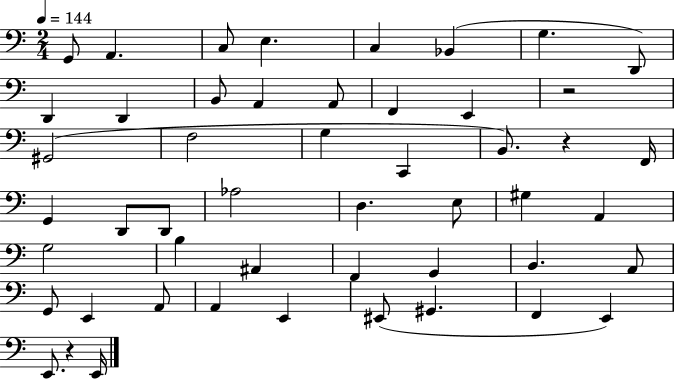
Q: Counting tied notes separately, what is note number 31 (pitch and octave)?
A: B3